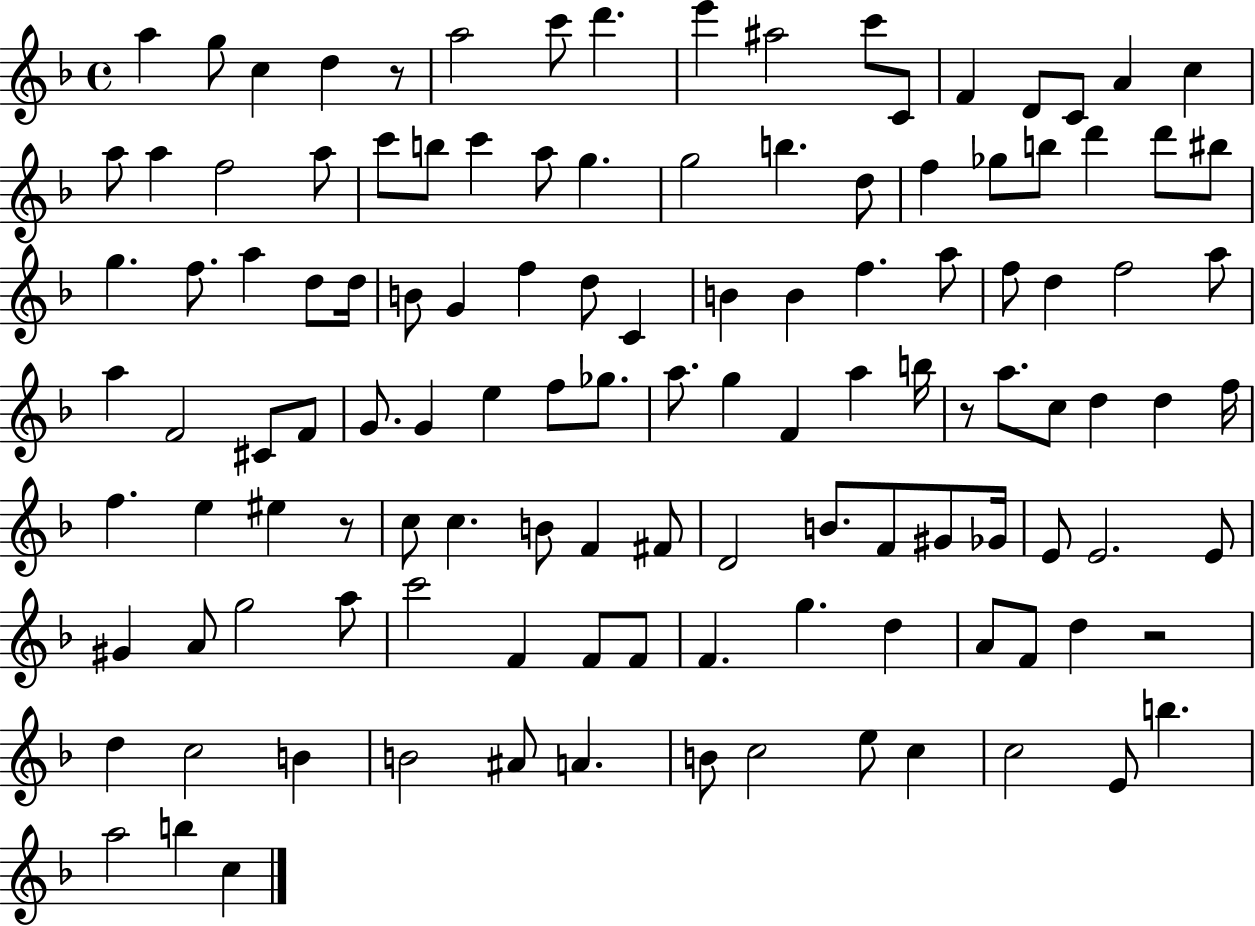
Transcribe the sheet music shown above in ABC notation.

X:1
T:
M:C
L:1/8
K:F
a2 g c2 d2 z | a4 c' d'3 | e'2 ^a4 c' C | F2 D C A2 c2 |
a a2 f4 a | c' =b c'2 a g3 | g4 =b3 d | f2 _g =b d'2 d' ^b |
g3 f3/2 a2 d d/2 | =B G2 f2 d C2 | =B2 =B2 f3 a | f d2 f4 a |
a2 F4 ^C F | G3/2 G2 e2 f _g3/2 | a3/2 g2 F2 a2 =b/2 | z a3/2 c d2 d2 f/2 |
f3 e2 ^e2 z | c c3 =B F2 ^F | D4 =B3/2 F ^G _G/2 | E E6 E |
^G2 A =g4 a | c'4 F2 F F | F3 g3 d2 | A F d2 z4 |
d2 c4 =B2 | =B4 ^A =A3 | =B c4 e c2 | c4 E =b3 |
a4 =b2 c2 |]